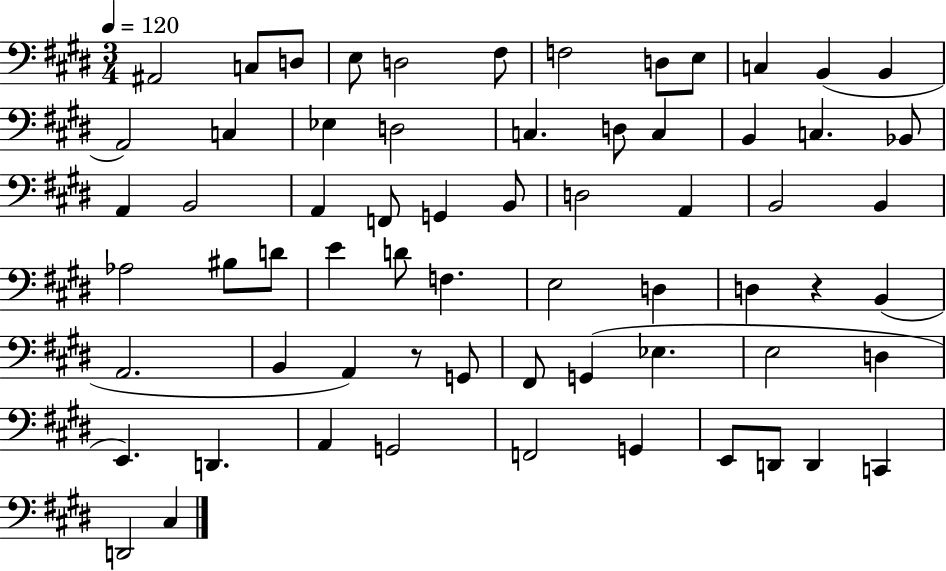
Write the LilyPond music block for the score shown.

{
  \clef bass
  \numericTimeSignature
  \time 3/4
  \key e \major
  \tempo 4 = 120
  ais,2 c8 d8 | e8 d2 fis8 | f2 d8 e8 | c4 b,4( b,4 | \break a,2) c4 | ees4 d2 | c4. d8 c4 | b,4 c4. bes,8 | \break a,4 b,2 | a,4 f,8 g,4 b,8 | d2 a,4 | b,2 b,4 | \break aes2 bis8 d'8 | e'4 d'8 f4. | e2 d4 | d4 r4 b,4( | \break a,2. | b,4 a,4) r8 g,8 | fis,8 g,4( ees4. | e2 d4 | \break e,4.) d,4. | a,4 g,2 | f,2 g,4 | e,8 d,8 d,4 c,4 | \break d,2 cis4 | \bar "|."
}